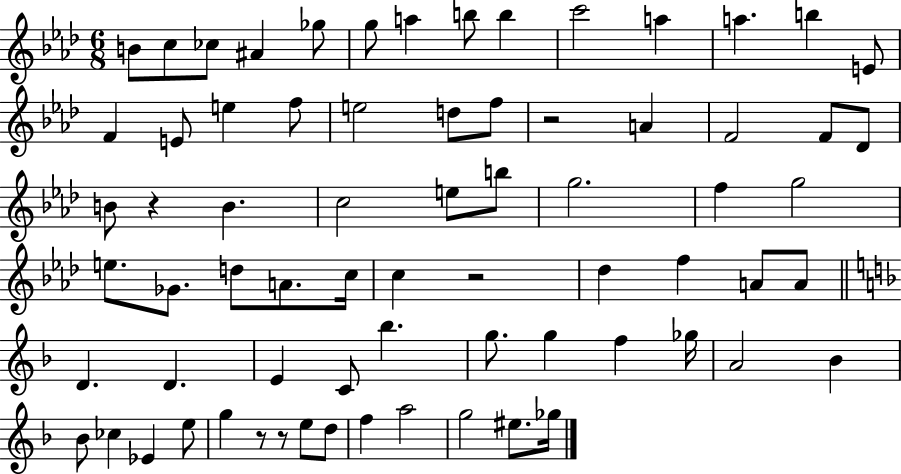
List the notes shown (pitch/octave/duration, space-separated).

B4/e C5/e Cb5/e A#4/q Gb5/e G5/e A5/q B5/e B5/q C6/h A5/q A5/q. B5/q E4/e F4/q E4/e E5/q F5/e E5/h D5/e F5/e R/h A4/q F4/h F4/e Db4/e B4/e R/q B4/q. C5/h E5/e B5/e G5/h. F5/q G5/h E5/e. Gb4/e. D5/e A4/e. C5/s C5/q R/h Db5/q F5/q A4/e A4/e D4/q. D4/q. E4/q C4/e Bb5/q. G5/e. G5/q F5/q Gb5/s A4/h Bb4/q Bb4/e Cb5/q Eb4/q E5/e G5/q R/e R/e E5/e D5/e F5/q A5/h G5/h E#5/e. Gb5/s